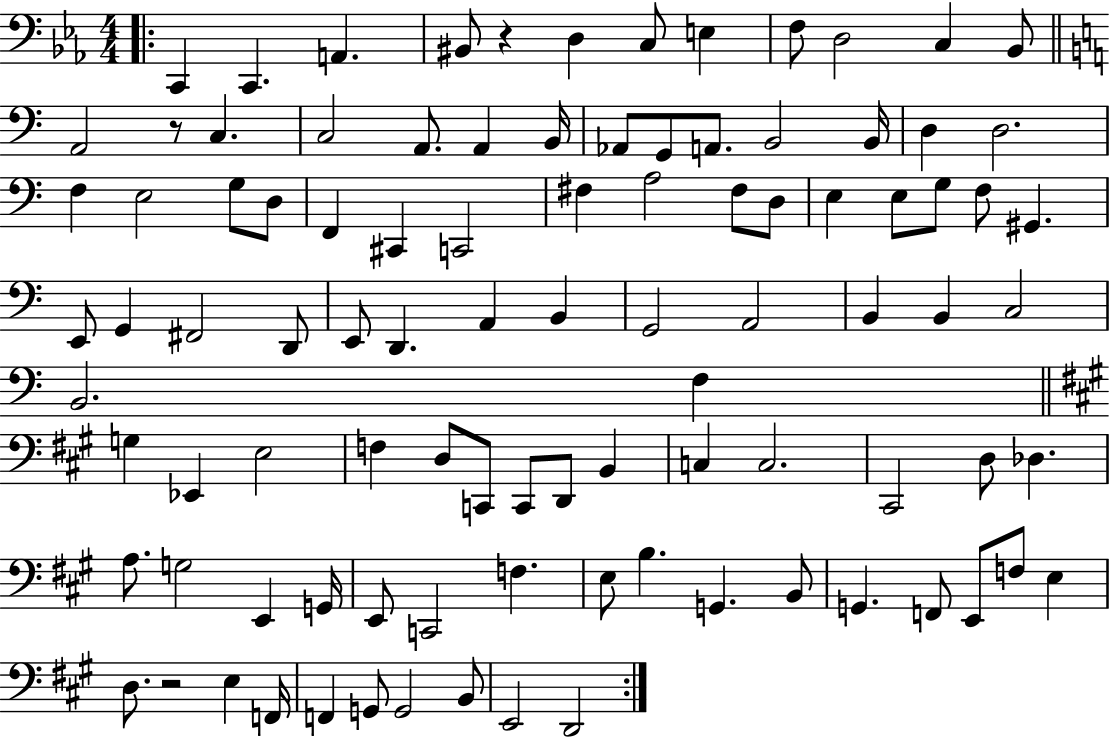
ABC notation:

X:1
T:
M:4/4
L:1/8
K:Eb clef=bass
|: C,,2 C,,3 =A,,3 | ^B,, z2 D,2 C, =E,2 | F, D,4 C,2 B,, ||
K:C clef=bass
A,,4 z C,3 | C,4 A,,3/2 A,,2 B,,/2 | _A,, G,, =A,,3/2 B,,4 B,,/2 | D,2 D,6 |
F,2 E,4 G, D, | F,,2 ^C,,2 =C,,4 | ^F,2 A,4 ^F, D, | E,2 E, G, F, ^G,,3 |
E,, G,,2 ^F,,4 D,, | E,, D,,3 A,,2 B,,2 | G,,4 A,,4 | B,,2 B,,2 C,4 |
B,,6 F,2 ||
K:A clef=bass
=G,2 _E,,2 =E,4 | =F,2 D, =C,, =C,, D,, B,,2 | =C,2 =C,6 | C,,4 D, _D,3 |
A,3/2 =G,4 E,,2 =G,,/2 | E,, =C,,4 =F,3 | E, B,3 =G,,3 B,, | =G,,3 =F,, E,, =F, E,2 |
D,3/2 z4 E,2 =F,,/2 | =F,,2 =G,, =G,,4 B,, | E,,4 D,,4 :|